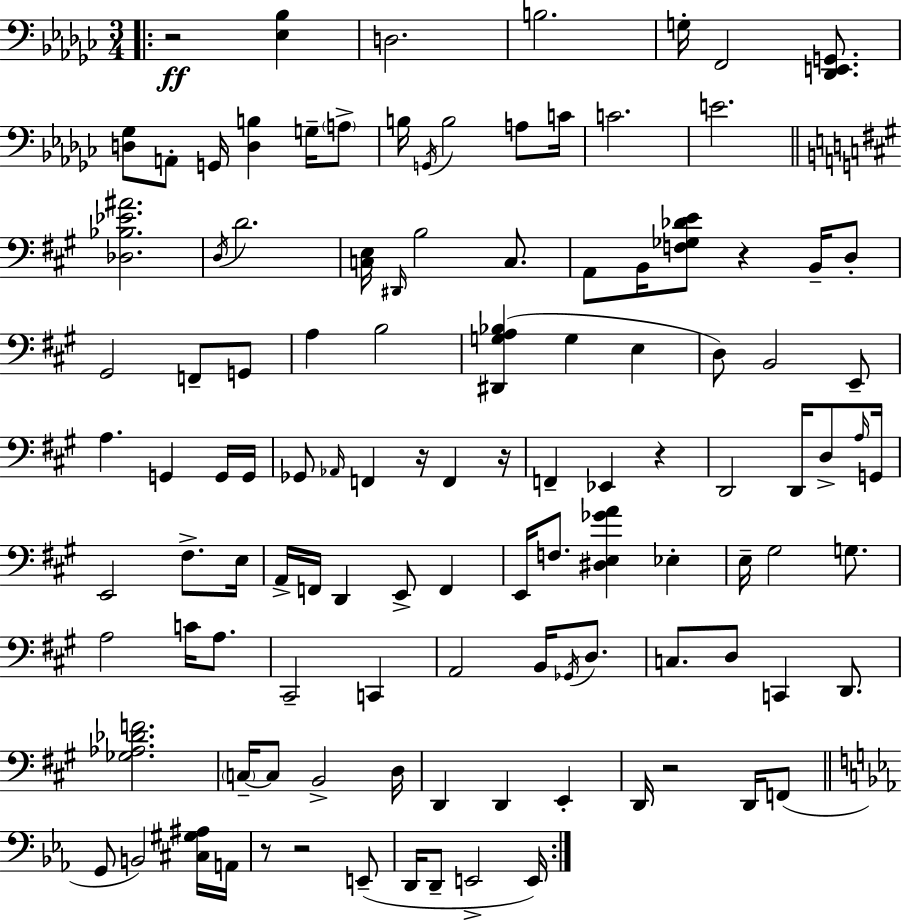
R/h [Eb3,Bb3]/q D3/h. B3/h. G3/s F2/h [Db2,E2,G2]/e. [D3,Gb3]/e A2/e G2/s [D3,B3]/q G3/s A3/e B3/s {G2/s} B3/h A3/e C4/s C4/h. E4/h. [Db3,Bb3,Eb4,A#4]/h. {D3/s} D4/h. [C3,E3]/s {D#2/s} B3/h C3/e. A2/e B2/s [F3,Gb3,Db4,E4]/e R/q B2/s D3/e G#2/h F2/e G2/e A3/q B3/h [D#2,G3,A3,Bb3]/q G3/q E3/q D3/e B2/h E2/e A3/q. G2/q G2/s G2/s Gb2/e {Ab2/s} F2/q R/s F2/q R/s F2/q Eb2/q R/q D2/h D2/s D3/e {A3/s} G2/s E2/h F#3/e. E3/s A2/s F2/s D2/q E2/e F2/q E2/s F3/e. [D#3,E3,Gb4,A4]/q Eb3/q E3/s G#3/h G3/e. A3/h C4/s A3/e. C#2/h C2/q A2/h B2/s {Gb2/s} D3/e. C3/e. D3/e C2/q D2/e. [Gb3,Ab3,Db4,F4]/h. C3/s C3/e B2/h D3/s D2/q D2/q E2/q D2/s R/h D2/s F2/e G2/e B2/h [C#3,G#3,A#3]/s A2/s R/e R/h E2/e D2/s D2/e E2/h E2/s